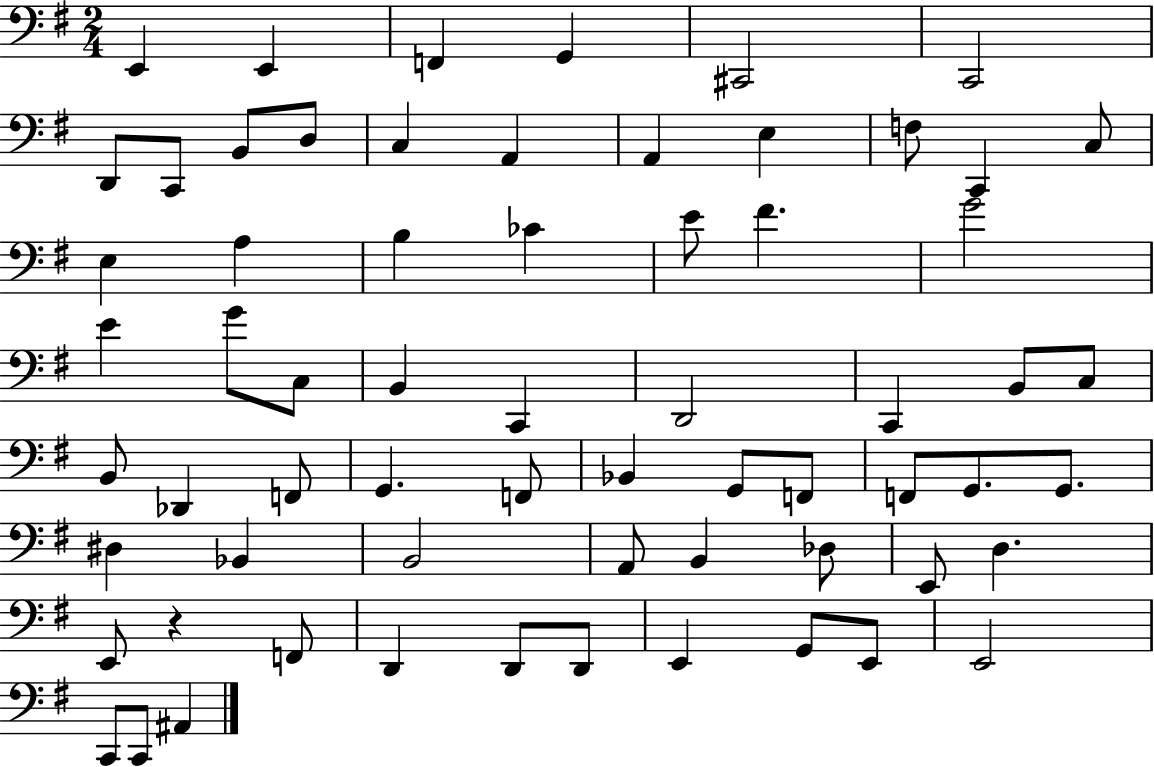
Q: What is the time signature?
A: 2/4